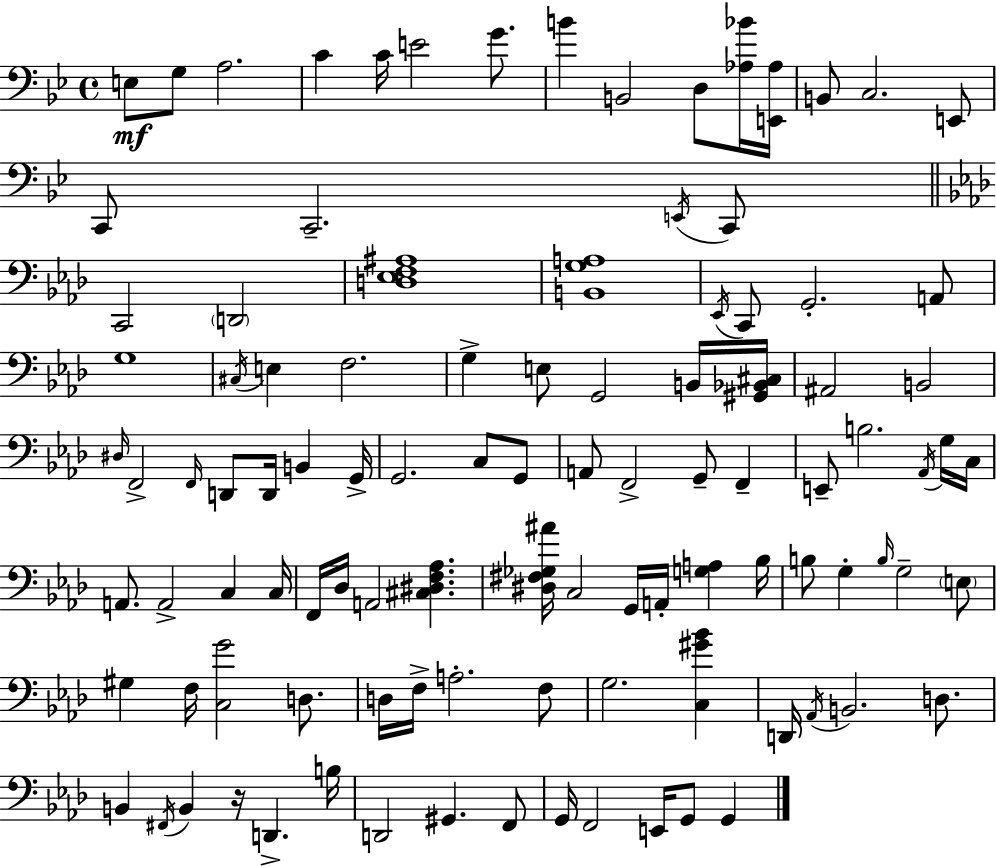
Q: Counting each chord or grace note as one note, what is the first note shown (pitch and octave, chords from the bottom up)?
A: E3